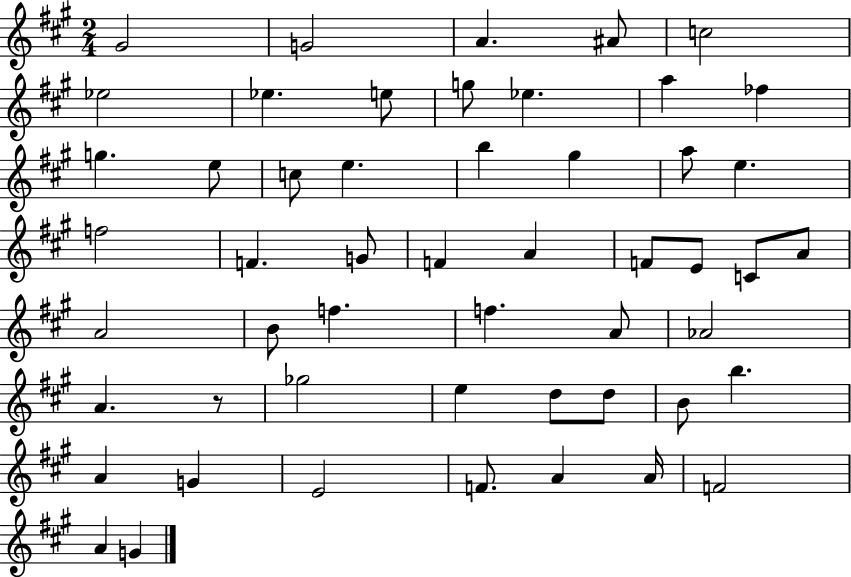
X:1
T:
M:2/4
L:1/8
K:A
G4 | =G4 | A3 ^A | =c4 |
_e4 | _e3 =e | =g _e3 | a2 _f2 |
=g3 e | =c e3 | b2 g2 | a e3 |
=f4 | =F3 =G | =F2 A2 | =F E =C A |
A4 | B =f3 | =f3 A | _A4 |
A3 z | _g4 | e2 d d | B b3 |
A2 =G2 | E4 | =F3/2 A2 A/2 | =F4 |
A2 =G2 |]